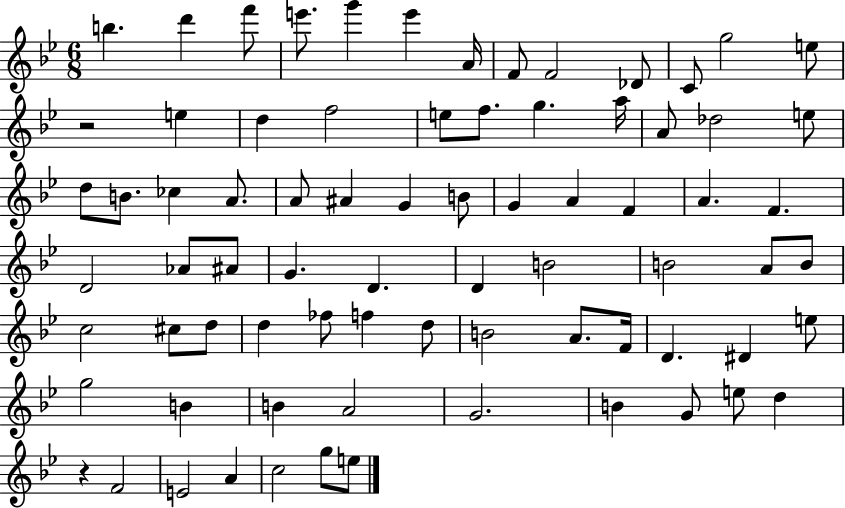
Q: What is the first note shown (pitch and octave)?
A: B5